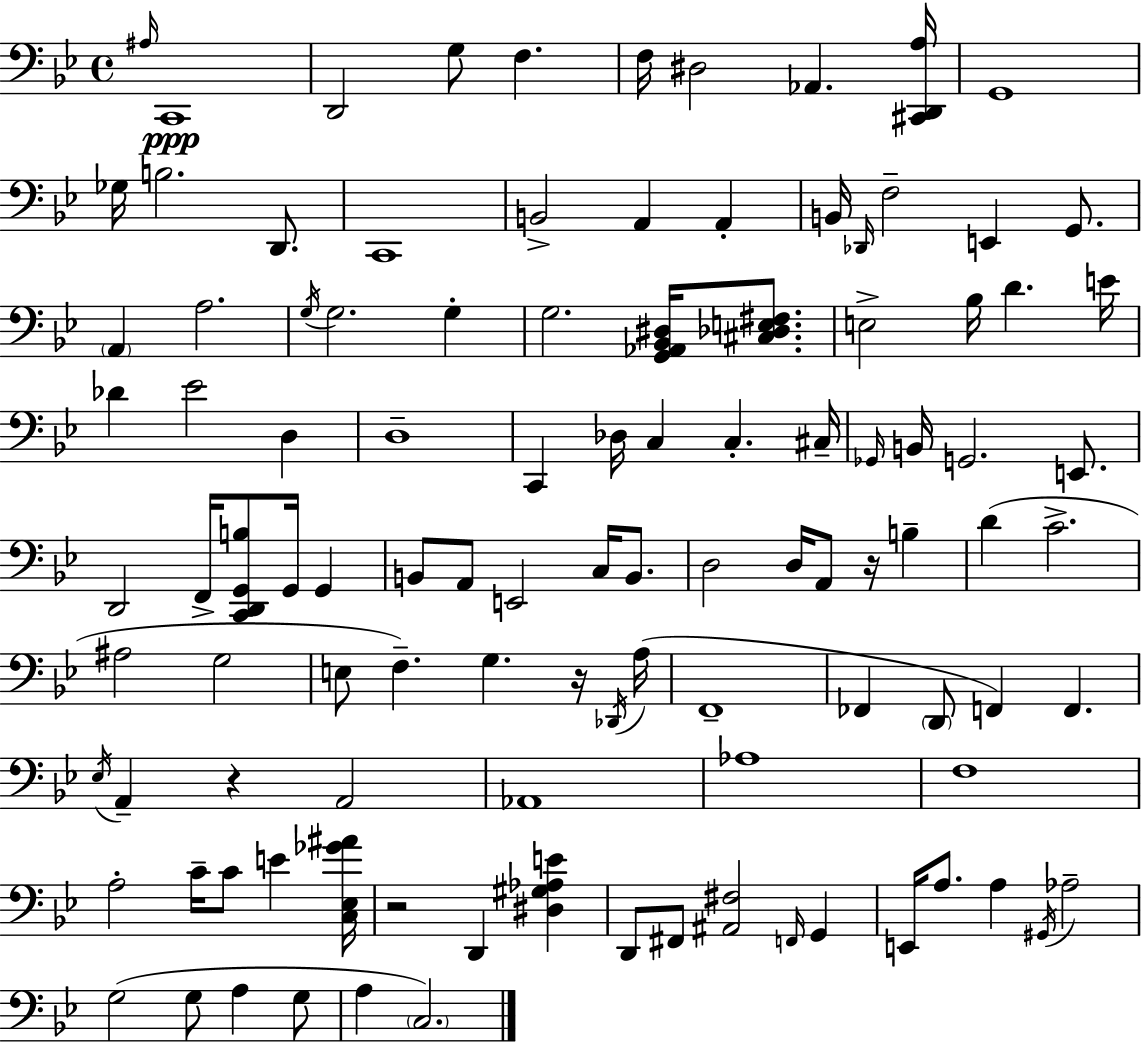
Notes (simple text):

{A#3/s} C2/w D2/h G3/e F3/q. F3/s D#3/h Ab2/q. [C#2,D2,A3]/s G2/w Gb3/s B3/h. D2/e. C2/w B2/h A2/q A2/q B2/s {Db2/s} F3/h E2/q G2/e. A2/q A3/h. {G3/s} G3/h. G3/q G3/h. [G2,Ab2,Bb2,D#3]/s [C#3,Db3,E3,F#3]/e. E3/h Bb3/s D4/q. E4/s Db4/q Eb4/h D3/q D3/w C2/q Db3/s C3/q C3/q. C#3/s {Gb2/s} B2/s G2/h. E2/e. D2/h F2/s [C2,D2,G2,B3]/e G2/s G2/q B2/e A2/e E2/h C3/s B2/e. D3/h D3/s A2/e R/s B3/q D4/q C4/h. A#3/h G3/h E3/e F3/q. G3/q. R/s {Db2/s} A3/s F2/w Fb2/q D2/e F2/q F2/q. {Eb3/s} A2/q R/q A2/h Ab2/w Ab3/w F3/w A3/h C4/s C4/e E4/q [C3,Eb3,Gb4,A#4]/s R/h D2/q [D#3,G#3,Ab3,E4]/q D2/e F#2/e [A#2,F#3]/h {F2/s} G2/q E2/s A3/e. A3/q {G#2/s} Ab3/h G3/h G3/e A3/q G3/e A3/q C3/h.